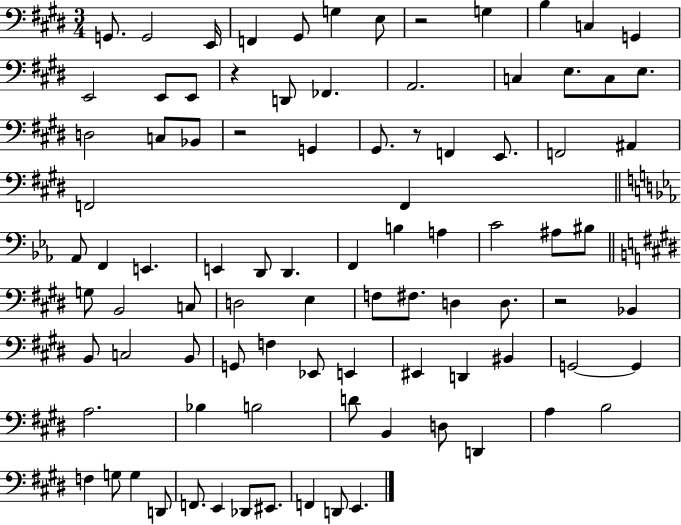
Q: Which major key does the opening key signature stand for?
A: E major